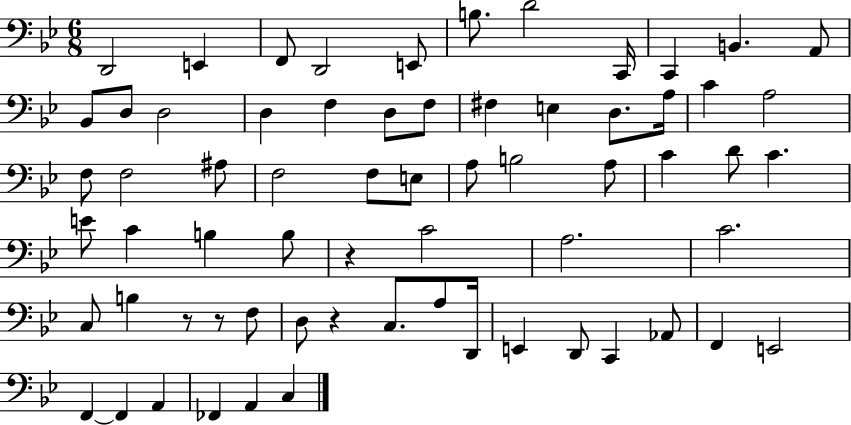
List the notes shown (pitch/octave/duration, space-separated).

D2/h E2/q F2/e D2/h E2/e B3/e. D4/h C2/s C2/q B2/q. A2/e Bb2/e D3/e D3/h D3/q F3/q D3/e F3/e F#3/q E3/q D3/e. A3/s C4/q A3/h F3/e F3/h A#3/e F3/h F3/e E3/e A3/e B3/h A3/e C4/q D4/e C4/q. E4/e C4/q B3/q B3/e R/q C4/h A3/h. C4/h. C3/e B3/q R/e R/e F3/e D3/e R/q C3/e. A3/e D2/s E2/q D2/e C2/q Ab2/e F2/q E2/h F2/q F2/q A2/q Fb2/q A2/q C3/q